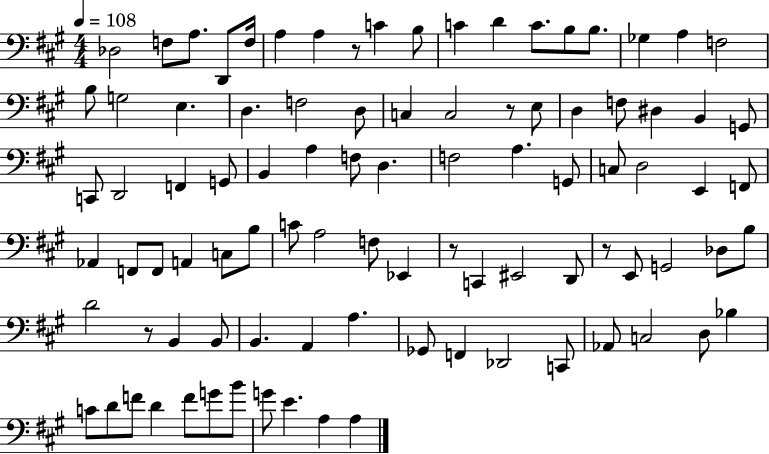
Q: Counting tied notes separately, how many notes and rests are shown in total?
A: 93